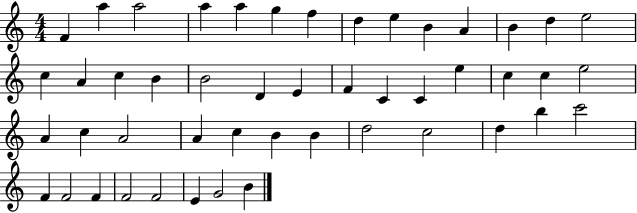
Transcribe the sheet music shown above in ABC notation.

X:1
T:
M:4/4
L:1/8
K:C
F2 a2 a4 | a2 a2 g2 f2 | d2 e2 B2 A2 | B2 d2 e4 |
c2 A2 c2 B2 | B4 D2 E2 | F2 C2 C2 e2 | c2 c2 e4 |
A2 c2 A4 | A2 c2 B2 B2 | d4 c4 | d2 b2 c'4 |
F2 F4 F2 | F4 F4 | E2 G4 B2 |]